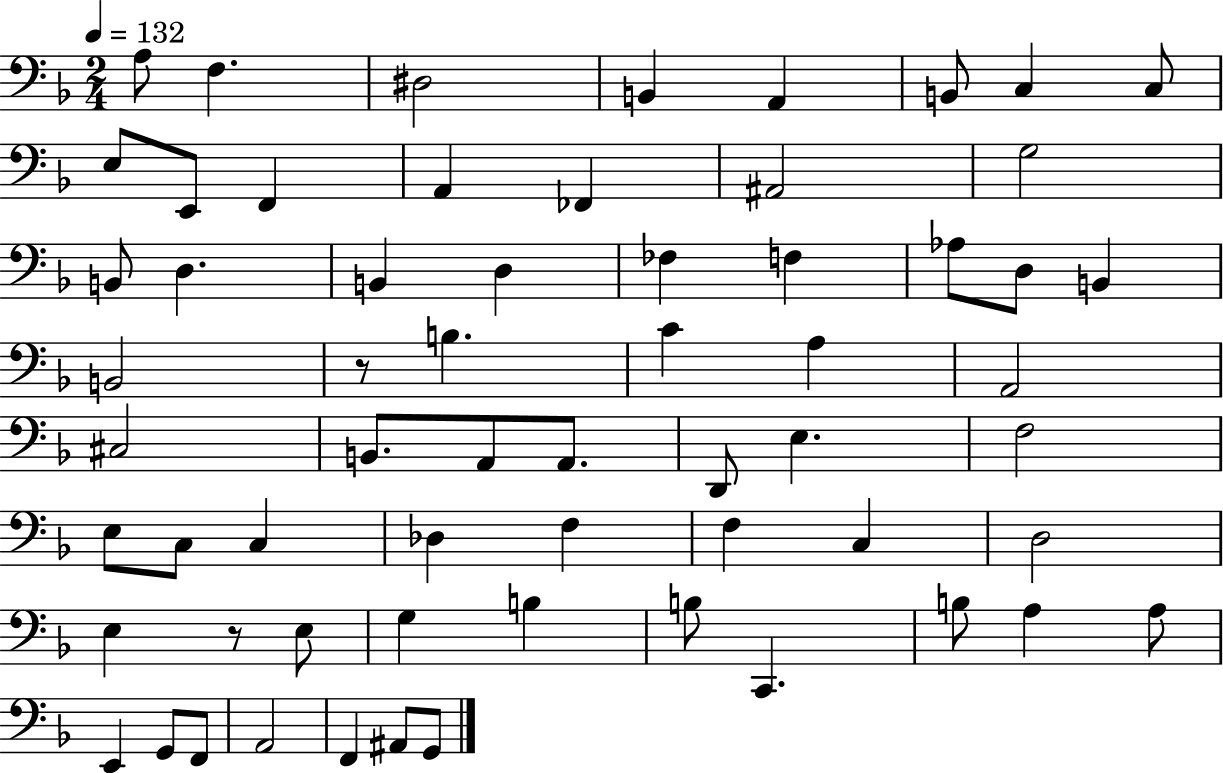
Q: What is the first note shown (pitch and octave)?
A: A3